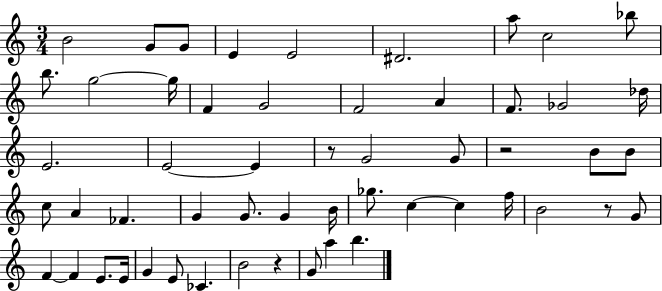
X:1
T:
M:3/4
L:1/8
K:C
B4 G G | E2 E4 | ^D6 | a c4 _b |
b3/2 g4- g/2 | F2 G4 | F4 A2 | F3/2 _G4 _d/2 |
E6 | E4- E2 | z G4 G | z4 B B |
c A2 _F3 | G2 G3/2 G2 B/2 | _g3/2 c2- c2 f/2 | B4 z G |
F2- F2 E3/2 E/2 | G2 E _C3 | B4 z2 | G a2 b3 |]